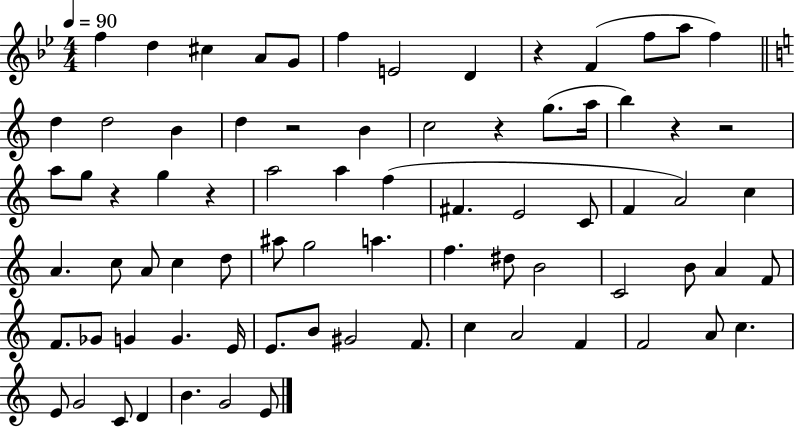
F5/q D5/q C#5/q A4/e G4/e F5/q E4/h D4/q R/q F4/q F5/e A5/e F5/q D5/q D5/h B4/q D5/q R/h B4/q C5/h R/q G5/e. A5/s B5/q R/q R/h A5/e G5/e R/q G5/q R/q A5/h A5/q F5/q F#4/q. E4/h C4/e F4/q A4/h C5/q A4/q. C5/e A4/e C5/q D5/e A#5/e G5/h A5/q. F5/q. D#5/e B4/h C4/h B4/e A4/q F4/e F4/e. Gb4/e G4/q G4/q. E4/s E4/e. B4/e G#4/h F4/e. C5/q A4/h F4/q F4/h A4/e C5/q. E4/e G4/h C4/e D4/q B4/q. G4/h E4/e